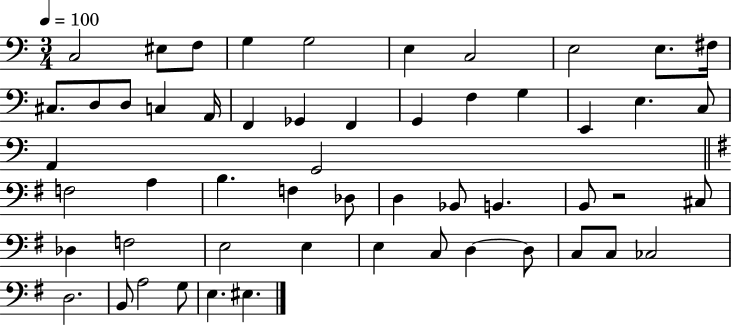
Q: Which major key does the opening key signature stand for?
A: C major